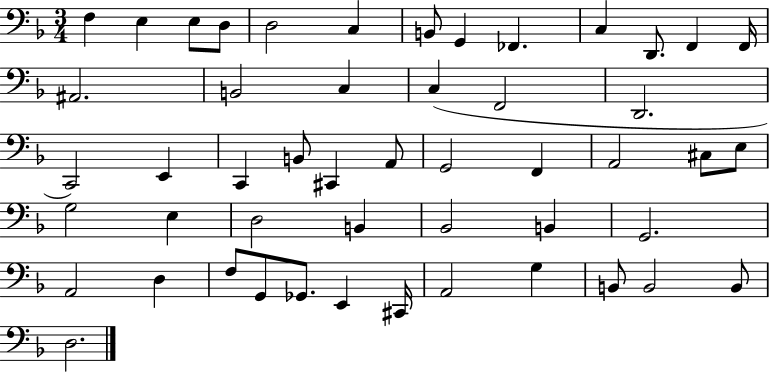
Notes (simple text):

F3/q E3/q E3/e D3/e D3/h C3/q B2/e G2/q Fb2/q. C3/q D2/e. F2/q F2/s A#2/h. B2/h C3/q C3/q F2/h D2/h. C2/h E2/q C2/q B2/e C#2/q A2/e G2/h F2/q A2/h C#3/e E3/e G3/h E3/q D3/h B2/q Bb2/h B2/q G2/h. A2/h D3/q F3/e G2/e Gb2/e. E2/q C#2/s A2/h G3/q B2/e B2/h B2/e D3/h.